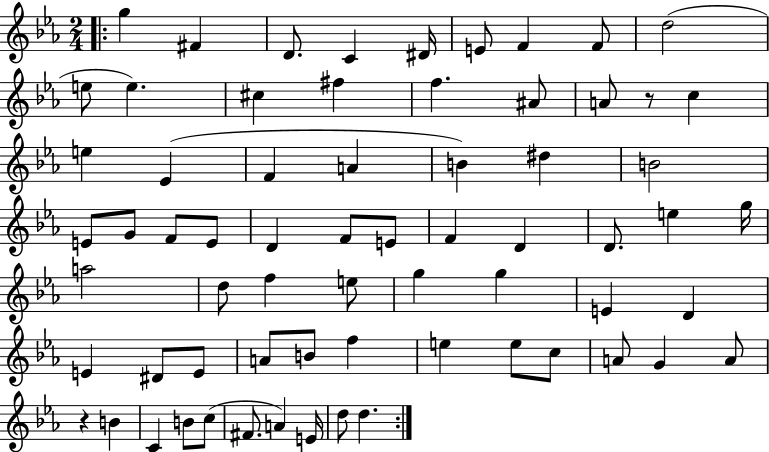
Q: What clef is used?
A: treble